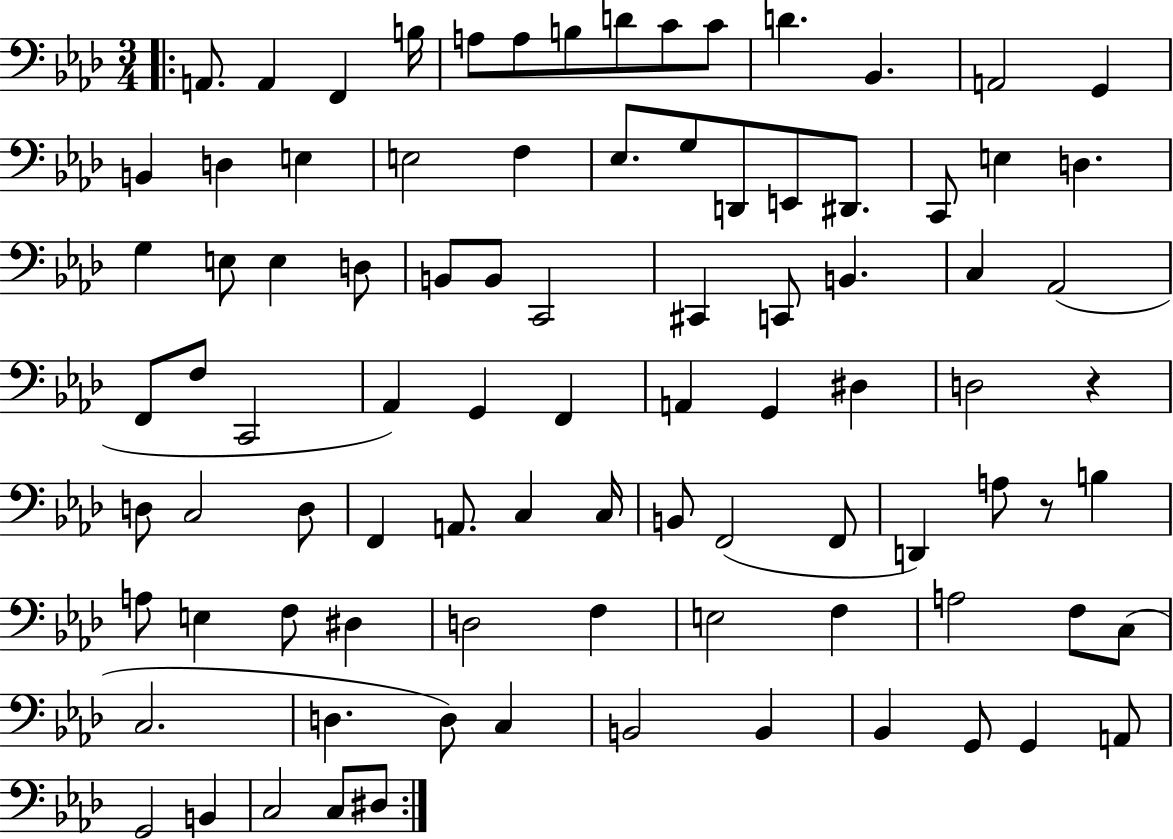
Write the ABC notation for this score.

X:1
T:
M:3/4
L:1/8
K:Ab clef=bass
|: =A,,3/2 =A,,2 F,,2 =B,/2 | =A, =A, =B, =D C C | =D3 B,,3 | =A,,4 G,,2 |
=B,,2 =D,2 =E,2 | =E,4 F,2 | E,3/2 G, =D,, =E,, ^D,,3/2 | C,, =E,2 =D,3 |
G,2 =E, =E,2 =D, | =B,, =B,, C,,4 | ^C,,2 =C,, =B,,3 | C,2 (A,,4 |
F,, F, C,,4 | A,,2) G,,2 F,,2 | =A,,2 G,,2 ^D,2 | =D,4 z2 |
=D, C,4 =D, | F,,2 =A,,3/2 C,2 C,/2 | =B,, (F,,4 F,, | =D,,2) =A, z =B,2 |
=A, =E,2 F, ^D,2 | =D,4 F,2 | =E,4 F,2 | =A,4 F, (C, |
C,6 | =D,3 =D,) C,2 | =B,,4 =B,,2 | B,,2 G,, G,,2 =A,, |
G,,4 =B,,2 | C,4 C, ^D, :|